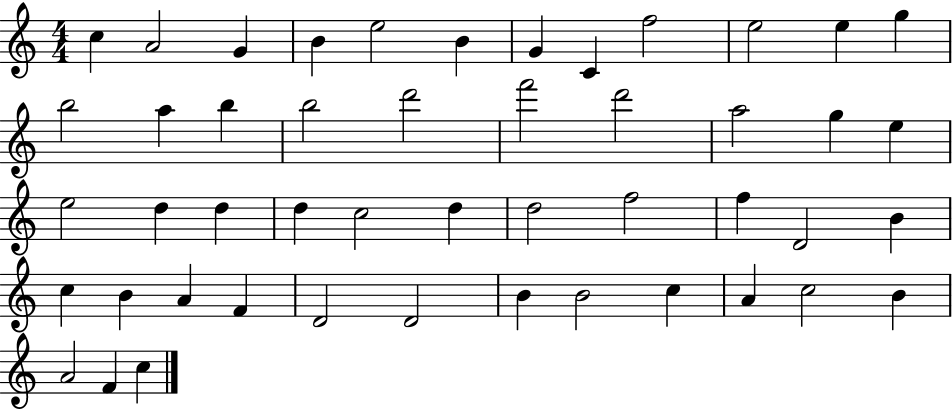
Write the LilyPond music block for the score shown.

{
  \clef treble
  \numericTimeSignature
  \time 4/4
  \key c \major
  c''4 a'2 g'4 | b'4 e''2 b'4 | g'4 c'4 f''2 | e''2 e''4 g''4 | \break b''2 a''4 b''4 | b''2 d'''2 | f'''2 d'''2 | a''2 g''4 e''4 | \break e''2 d''4 d''4 | d''4 c''2 d''4 | d''2 f''2 | f''4 d'2 b'4 | \break c''4 b'4 a'4 f'4 | d'2 d'2 | b'4 b'2 c''4 | a'4 c''2 b'4 | \break a'2 f'4 c''4 | \bar "|."
}